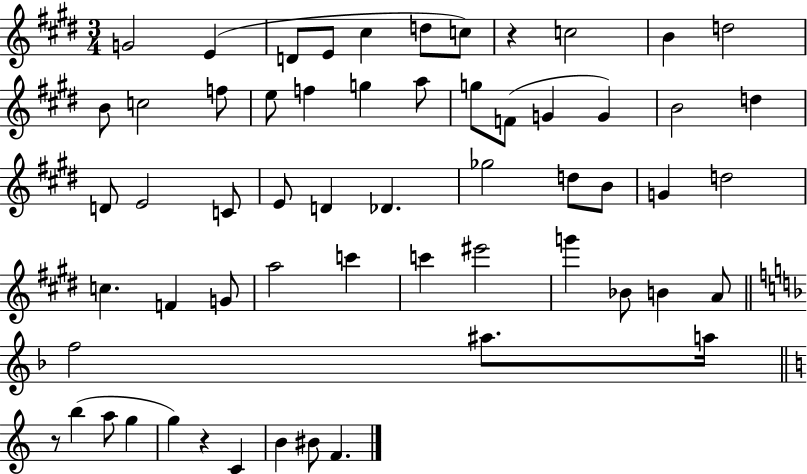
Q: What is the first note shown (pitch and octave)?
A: G4